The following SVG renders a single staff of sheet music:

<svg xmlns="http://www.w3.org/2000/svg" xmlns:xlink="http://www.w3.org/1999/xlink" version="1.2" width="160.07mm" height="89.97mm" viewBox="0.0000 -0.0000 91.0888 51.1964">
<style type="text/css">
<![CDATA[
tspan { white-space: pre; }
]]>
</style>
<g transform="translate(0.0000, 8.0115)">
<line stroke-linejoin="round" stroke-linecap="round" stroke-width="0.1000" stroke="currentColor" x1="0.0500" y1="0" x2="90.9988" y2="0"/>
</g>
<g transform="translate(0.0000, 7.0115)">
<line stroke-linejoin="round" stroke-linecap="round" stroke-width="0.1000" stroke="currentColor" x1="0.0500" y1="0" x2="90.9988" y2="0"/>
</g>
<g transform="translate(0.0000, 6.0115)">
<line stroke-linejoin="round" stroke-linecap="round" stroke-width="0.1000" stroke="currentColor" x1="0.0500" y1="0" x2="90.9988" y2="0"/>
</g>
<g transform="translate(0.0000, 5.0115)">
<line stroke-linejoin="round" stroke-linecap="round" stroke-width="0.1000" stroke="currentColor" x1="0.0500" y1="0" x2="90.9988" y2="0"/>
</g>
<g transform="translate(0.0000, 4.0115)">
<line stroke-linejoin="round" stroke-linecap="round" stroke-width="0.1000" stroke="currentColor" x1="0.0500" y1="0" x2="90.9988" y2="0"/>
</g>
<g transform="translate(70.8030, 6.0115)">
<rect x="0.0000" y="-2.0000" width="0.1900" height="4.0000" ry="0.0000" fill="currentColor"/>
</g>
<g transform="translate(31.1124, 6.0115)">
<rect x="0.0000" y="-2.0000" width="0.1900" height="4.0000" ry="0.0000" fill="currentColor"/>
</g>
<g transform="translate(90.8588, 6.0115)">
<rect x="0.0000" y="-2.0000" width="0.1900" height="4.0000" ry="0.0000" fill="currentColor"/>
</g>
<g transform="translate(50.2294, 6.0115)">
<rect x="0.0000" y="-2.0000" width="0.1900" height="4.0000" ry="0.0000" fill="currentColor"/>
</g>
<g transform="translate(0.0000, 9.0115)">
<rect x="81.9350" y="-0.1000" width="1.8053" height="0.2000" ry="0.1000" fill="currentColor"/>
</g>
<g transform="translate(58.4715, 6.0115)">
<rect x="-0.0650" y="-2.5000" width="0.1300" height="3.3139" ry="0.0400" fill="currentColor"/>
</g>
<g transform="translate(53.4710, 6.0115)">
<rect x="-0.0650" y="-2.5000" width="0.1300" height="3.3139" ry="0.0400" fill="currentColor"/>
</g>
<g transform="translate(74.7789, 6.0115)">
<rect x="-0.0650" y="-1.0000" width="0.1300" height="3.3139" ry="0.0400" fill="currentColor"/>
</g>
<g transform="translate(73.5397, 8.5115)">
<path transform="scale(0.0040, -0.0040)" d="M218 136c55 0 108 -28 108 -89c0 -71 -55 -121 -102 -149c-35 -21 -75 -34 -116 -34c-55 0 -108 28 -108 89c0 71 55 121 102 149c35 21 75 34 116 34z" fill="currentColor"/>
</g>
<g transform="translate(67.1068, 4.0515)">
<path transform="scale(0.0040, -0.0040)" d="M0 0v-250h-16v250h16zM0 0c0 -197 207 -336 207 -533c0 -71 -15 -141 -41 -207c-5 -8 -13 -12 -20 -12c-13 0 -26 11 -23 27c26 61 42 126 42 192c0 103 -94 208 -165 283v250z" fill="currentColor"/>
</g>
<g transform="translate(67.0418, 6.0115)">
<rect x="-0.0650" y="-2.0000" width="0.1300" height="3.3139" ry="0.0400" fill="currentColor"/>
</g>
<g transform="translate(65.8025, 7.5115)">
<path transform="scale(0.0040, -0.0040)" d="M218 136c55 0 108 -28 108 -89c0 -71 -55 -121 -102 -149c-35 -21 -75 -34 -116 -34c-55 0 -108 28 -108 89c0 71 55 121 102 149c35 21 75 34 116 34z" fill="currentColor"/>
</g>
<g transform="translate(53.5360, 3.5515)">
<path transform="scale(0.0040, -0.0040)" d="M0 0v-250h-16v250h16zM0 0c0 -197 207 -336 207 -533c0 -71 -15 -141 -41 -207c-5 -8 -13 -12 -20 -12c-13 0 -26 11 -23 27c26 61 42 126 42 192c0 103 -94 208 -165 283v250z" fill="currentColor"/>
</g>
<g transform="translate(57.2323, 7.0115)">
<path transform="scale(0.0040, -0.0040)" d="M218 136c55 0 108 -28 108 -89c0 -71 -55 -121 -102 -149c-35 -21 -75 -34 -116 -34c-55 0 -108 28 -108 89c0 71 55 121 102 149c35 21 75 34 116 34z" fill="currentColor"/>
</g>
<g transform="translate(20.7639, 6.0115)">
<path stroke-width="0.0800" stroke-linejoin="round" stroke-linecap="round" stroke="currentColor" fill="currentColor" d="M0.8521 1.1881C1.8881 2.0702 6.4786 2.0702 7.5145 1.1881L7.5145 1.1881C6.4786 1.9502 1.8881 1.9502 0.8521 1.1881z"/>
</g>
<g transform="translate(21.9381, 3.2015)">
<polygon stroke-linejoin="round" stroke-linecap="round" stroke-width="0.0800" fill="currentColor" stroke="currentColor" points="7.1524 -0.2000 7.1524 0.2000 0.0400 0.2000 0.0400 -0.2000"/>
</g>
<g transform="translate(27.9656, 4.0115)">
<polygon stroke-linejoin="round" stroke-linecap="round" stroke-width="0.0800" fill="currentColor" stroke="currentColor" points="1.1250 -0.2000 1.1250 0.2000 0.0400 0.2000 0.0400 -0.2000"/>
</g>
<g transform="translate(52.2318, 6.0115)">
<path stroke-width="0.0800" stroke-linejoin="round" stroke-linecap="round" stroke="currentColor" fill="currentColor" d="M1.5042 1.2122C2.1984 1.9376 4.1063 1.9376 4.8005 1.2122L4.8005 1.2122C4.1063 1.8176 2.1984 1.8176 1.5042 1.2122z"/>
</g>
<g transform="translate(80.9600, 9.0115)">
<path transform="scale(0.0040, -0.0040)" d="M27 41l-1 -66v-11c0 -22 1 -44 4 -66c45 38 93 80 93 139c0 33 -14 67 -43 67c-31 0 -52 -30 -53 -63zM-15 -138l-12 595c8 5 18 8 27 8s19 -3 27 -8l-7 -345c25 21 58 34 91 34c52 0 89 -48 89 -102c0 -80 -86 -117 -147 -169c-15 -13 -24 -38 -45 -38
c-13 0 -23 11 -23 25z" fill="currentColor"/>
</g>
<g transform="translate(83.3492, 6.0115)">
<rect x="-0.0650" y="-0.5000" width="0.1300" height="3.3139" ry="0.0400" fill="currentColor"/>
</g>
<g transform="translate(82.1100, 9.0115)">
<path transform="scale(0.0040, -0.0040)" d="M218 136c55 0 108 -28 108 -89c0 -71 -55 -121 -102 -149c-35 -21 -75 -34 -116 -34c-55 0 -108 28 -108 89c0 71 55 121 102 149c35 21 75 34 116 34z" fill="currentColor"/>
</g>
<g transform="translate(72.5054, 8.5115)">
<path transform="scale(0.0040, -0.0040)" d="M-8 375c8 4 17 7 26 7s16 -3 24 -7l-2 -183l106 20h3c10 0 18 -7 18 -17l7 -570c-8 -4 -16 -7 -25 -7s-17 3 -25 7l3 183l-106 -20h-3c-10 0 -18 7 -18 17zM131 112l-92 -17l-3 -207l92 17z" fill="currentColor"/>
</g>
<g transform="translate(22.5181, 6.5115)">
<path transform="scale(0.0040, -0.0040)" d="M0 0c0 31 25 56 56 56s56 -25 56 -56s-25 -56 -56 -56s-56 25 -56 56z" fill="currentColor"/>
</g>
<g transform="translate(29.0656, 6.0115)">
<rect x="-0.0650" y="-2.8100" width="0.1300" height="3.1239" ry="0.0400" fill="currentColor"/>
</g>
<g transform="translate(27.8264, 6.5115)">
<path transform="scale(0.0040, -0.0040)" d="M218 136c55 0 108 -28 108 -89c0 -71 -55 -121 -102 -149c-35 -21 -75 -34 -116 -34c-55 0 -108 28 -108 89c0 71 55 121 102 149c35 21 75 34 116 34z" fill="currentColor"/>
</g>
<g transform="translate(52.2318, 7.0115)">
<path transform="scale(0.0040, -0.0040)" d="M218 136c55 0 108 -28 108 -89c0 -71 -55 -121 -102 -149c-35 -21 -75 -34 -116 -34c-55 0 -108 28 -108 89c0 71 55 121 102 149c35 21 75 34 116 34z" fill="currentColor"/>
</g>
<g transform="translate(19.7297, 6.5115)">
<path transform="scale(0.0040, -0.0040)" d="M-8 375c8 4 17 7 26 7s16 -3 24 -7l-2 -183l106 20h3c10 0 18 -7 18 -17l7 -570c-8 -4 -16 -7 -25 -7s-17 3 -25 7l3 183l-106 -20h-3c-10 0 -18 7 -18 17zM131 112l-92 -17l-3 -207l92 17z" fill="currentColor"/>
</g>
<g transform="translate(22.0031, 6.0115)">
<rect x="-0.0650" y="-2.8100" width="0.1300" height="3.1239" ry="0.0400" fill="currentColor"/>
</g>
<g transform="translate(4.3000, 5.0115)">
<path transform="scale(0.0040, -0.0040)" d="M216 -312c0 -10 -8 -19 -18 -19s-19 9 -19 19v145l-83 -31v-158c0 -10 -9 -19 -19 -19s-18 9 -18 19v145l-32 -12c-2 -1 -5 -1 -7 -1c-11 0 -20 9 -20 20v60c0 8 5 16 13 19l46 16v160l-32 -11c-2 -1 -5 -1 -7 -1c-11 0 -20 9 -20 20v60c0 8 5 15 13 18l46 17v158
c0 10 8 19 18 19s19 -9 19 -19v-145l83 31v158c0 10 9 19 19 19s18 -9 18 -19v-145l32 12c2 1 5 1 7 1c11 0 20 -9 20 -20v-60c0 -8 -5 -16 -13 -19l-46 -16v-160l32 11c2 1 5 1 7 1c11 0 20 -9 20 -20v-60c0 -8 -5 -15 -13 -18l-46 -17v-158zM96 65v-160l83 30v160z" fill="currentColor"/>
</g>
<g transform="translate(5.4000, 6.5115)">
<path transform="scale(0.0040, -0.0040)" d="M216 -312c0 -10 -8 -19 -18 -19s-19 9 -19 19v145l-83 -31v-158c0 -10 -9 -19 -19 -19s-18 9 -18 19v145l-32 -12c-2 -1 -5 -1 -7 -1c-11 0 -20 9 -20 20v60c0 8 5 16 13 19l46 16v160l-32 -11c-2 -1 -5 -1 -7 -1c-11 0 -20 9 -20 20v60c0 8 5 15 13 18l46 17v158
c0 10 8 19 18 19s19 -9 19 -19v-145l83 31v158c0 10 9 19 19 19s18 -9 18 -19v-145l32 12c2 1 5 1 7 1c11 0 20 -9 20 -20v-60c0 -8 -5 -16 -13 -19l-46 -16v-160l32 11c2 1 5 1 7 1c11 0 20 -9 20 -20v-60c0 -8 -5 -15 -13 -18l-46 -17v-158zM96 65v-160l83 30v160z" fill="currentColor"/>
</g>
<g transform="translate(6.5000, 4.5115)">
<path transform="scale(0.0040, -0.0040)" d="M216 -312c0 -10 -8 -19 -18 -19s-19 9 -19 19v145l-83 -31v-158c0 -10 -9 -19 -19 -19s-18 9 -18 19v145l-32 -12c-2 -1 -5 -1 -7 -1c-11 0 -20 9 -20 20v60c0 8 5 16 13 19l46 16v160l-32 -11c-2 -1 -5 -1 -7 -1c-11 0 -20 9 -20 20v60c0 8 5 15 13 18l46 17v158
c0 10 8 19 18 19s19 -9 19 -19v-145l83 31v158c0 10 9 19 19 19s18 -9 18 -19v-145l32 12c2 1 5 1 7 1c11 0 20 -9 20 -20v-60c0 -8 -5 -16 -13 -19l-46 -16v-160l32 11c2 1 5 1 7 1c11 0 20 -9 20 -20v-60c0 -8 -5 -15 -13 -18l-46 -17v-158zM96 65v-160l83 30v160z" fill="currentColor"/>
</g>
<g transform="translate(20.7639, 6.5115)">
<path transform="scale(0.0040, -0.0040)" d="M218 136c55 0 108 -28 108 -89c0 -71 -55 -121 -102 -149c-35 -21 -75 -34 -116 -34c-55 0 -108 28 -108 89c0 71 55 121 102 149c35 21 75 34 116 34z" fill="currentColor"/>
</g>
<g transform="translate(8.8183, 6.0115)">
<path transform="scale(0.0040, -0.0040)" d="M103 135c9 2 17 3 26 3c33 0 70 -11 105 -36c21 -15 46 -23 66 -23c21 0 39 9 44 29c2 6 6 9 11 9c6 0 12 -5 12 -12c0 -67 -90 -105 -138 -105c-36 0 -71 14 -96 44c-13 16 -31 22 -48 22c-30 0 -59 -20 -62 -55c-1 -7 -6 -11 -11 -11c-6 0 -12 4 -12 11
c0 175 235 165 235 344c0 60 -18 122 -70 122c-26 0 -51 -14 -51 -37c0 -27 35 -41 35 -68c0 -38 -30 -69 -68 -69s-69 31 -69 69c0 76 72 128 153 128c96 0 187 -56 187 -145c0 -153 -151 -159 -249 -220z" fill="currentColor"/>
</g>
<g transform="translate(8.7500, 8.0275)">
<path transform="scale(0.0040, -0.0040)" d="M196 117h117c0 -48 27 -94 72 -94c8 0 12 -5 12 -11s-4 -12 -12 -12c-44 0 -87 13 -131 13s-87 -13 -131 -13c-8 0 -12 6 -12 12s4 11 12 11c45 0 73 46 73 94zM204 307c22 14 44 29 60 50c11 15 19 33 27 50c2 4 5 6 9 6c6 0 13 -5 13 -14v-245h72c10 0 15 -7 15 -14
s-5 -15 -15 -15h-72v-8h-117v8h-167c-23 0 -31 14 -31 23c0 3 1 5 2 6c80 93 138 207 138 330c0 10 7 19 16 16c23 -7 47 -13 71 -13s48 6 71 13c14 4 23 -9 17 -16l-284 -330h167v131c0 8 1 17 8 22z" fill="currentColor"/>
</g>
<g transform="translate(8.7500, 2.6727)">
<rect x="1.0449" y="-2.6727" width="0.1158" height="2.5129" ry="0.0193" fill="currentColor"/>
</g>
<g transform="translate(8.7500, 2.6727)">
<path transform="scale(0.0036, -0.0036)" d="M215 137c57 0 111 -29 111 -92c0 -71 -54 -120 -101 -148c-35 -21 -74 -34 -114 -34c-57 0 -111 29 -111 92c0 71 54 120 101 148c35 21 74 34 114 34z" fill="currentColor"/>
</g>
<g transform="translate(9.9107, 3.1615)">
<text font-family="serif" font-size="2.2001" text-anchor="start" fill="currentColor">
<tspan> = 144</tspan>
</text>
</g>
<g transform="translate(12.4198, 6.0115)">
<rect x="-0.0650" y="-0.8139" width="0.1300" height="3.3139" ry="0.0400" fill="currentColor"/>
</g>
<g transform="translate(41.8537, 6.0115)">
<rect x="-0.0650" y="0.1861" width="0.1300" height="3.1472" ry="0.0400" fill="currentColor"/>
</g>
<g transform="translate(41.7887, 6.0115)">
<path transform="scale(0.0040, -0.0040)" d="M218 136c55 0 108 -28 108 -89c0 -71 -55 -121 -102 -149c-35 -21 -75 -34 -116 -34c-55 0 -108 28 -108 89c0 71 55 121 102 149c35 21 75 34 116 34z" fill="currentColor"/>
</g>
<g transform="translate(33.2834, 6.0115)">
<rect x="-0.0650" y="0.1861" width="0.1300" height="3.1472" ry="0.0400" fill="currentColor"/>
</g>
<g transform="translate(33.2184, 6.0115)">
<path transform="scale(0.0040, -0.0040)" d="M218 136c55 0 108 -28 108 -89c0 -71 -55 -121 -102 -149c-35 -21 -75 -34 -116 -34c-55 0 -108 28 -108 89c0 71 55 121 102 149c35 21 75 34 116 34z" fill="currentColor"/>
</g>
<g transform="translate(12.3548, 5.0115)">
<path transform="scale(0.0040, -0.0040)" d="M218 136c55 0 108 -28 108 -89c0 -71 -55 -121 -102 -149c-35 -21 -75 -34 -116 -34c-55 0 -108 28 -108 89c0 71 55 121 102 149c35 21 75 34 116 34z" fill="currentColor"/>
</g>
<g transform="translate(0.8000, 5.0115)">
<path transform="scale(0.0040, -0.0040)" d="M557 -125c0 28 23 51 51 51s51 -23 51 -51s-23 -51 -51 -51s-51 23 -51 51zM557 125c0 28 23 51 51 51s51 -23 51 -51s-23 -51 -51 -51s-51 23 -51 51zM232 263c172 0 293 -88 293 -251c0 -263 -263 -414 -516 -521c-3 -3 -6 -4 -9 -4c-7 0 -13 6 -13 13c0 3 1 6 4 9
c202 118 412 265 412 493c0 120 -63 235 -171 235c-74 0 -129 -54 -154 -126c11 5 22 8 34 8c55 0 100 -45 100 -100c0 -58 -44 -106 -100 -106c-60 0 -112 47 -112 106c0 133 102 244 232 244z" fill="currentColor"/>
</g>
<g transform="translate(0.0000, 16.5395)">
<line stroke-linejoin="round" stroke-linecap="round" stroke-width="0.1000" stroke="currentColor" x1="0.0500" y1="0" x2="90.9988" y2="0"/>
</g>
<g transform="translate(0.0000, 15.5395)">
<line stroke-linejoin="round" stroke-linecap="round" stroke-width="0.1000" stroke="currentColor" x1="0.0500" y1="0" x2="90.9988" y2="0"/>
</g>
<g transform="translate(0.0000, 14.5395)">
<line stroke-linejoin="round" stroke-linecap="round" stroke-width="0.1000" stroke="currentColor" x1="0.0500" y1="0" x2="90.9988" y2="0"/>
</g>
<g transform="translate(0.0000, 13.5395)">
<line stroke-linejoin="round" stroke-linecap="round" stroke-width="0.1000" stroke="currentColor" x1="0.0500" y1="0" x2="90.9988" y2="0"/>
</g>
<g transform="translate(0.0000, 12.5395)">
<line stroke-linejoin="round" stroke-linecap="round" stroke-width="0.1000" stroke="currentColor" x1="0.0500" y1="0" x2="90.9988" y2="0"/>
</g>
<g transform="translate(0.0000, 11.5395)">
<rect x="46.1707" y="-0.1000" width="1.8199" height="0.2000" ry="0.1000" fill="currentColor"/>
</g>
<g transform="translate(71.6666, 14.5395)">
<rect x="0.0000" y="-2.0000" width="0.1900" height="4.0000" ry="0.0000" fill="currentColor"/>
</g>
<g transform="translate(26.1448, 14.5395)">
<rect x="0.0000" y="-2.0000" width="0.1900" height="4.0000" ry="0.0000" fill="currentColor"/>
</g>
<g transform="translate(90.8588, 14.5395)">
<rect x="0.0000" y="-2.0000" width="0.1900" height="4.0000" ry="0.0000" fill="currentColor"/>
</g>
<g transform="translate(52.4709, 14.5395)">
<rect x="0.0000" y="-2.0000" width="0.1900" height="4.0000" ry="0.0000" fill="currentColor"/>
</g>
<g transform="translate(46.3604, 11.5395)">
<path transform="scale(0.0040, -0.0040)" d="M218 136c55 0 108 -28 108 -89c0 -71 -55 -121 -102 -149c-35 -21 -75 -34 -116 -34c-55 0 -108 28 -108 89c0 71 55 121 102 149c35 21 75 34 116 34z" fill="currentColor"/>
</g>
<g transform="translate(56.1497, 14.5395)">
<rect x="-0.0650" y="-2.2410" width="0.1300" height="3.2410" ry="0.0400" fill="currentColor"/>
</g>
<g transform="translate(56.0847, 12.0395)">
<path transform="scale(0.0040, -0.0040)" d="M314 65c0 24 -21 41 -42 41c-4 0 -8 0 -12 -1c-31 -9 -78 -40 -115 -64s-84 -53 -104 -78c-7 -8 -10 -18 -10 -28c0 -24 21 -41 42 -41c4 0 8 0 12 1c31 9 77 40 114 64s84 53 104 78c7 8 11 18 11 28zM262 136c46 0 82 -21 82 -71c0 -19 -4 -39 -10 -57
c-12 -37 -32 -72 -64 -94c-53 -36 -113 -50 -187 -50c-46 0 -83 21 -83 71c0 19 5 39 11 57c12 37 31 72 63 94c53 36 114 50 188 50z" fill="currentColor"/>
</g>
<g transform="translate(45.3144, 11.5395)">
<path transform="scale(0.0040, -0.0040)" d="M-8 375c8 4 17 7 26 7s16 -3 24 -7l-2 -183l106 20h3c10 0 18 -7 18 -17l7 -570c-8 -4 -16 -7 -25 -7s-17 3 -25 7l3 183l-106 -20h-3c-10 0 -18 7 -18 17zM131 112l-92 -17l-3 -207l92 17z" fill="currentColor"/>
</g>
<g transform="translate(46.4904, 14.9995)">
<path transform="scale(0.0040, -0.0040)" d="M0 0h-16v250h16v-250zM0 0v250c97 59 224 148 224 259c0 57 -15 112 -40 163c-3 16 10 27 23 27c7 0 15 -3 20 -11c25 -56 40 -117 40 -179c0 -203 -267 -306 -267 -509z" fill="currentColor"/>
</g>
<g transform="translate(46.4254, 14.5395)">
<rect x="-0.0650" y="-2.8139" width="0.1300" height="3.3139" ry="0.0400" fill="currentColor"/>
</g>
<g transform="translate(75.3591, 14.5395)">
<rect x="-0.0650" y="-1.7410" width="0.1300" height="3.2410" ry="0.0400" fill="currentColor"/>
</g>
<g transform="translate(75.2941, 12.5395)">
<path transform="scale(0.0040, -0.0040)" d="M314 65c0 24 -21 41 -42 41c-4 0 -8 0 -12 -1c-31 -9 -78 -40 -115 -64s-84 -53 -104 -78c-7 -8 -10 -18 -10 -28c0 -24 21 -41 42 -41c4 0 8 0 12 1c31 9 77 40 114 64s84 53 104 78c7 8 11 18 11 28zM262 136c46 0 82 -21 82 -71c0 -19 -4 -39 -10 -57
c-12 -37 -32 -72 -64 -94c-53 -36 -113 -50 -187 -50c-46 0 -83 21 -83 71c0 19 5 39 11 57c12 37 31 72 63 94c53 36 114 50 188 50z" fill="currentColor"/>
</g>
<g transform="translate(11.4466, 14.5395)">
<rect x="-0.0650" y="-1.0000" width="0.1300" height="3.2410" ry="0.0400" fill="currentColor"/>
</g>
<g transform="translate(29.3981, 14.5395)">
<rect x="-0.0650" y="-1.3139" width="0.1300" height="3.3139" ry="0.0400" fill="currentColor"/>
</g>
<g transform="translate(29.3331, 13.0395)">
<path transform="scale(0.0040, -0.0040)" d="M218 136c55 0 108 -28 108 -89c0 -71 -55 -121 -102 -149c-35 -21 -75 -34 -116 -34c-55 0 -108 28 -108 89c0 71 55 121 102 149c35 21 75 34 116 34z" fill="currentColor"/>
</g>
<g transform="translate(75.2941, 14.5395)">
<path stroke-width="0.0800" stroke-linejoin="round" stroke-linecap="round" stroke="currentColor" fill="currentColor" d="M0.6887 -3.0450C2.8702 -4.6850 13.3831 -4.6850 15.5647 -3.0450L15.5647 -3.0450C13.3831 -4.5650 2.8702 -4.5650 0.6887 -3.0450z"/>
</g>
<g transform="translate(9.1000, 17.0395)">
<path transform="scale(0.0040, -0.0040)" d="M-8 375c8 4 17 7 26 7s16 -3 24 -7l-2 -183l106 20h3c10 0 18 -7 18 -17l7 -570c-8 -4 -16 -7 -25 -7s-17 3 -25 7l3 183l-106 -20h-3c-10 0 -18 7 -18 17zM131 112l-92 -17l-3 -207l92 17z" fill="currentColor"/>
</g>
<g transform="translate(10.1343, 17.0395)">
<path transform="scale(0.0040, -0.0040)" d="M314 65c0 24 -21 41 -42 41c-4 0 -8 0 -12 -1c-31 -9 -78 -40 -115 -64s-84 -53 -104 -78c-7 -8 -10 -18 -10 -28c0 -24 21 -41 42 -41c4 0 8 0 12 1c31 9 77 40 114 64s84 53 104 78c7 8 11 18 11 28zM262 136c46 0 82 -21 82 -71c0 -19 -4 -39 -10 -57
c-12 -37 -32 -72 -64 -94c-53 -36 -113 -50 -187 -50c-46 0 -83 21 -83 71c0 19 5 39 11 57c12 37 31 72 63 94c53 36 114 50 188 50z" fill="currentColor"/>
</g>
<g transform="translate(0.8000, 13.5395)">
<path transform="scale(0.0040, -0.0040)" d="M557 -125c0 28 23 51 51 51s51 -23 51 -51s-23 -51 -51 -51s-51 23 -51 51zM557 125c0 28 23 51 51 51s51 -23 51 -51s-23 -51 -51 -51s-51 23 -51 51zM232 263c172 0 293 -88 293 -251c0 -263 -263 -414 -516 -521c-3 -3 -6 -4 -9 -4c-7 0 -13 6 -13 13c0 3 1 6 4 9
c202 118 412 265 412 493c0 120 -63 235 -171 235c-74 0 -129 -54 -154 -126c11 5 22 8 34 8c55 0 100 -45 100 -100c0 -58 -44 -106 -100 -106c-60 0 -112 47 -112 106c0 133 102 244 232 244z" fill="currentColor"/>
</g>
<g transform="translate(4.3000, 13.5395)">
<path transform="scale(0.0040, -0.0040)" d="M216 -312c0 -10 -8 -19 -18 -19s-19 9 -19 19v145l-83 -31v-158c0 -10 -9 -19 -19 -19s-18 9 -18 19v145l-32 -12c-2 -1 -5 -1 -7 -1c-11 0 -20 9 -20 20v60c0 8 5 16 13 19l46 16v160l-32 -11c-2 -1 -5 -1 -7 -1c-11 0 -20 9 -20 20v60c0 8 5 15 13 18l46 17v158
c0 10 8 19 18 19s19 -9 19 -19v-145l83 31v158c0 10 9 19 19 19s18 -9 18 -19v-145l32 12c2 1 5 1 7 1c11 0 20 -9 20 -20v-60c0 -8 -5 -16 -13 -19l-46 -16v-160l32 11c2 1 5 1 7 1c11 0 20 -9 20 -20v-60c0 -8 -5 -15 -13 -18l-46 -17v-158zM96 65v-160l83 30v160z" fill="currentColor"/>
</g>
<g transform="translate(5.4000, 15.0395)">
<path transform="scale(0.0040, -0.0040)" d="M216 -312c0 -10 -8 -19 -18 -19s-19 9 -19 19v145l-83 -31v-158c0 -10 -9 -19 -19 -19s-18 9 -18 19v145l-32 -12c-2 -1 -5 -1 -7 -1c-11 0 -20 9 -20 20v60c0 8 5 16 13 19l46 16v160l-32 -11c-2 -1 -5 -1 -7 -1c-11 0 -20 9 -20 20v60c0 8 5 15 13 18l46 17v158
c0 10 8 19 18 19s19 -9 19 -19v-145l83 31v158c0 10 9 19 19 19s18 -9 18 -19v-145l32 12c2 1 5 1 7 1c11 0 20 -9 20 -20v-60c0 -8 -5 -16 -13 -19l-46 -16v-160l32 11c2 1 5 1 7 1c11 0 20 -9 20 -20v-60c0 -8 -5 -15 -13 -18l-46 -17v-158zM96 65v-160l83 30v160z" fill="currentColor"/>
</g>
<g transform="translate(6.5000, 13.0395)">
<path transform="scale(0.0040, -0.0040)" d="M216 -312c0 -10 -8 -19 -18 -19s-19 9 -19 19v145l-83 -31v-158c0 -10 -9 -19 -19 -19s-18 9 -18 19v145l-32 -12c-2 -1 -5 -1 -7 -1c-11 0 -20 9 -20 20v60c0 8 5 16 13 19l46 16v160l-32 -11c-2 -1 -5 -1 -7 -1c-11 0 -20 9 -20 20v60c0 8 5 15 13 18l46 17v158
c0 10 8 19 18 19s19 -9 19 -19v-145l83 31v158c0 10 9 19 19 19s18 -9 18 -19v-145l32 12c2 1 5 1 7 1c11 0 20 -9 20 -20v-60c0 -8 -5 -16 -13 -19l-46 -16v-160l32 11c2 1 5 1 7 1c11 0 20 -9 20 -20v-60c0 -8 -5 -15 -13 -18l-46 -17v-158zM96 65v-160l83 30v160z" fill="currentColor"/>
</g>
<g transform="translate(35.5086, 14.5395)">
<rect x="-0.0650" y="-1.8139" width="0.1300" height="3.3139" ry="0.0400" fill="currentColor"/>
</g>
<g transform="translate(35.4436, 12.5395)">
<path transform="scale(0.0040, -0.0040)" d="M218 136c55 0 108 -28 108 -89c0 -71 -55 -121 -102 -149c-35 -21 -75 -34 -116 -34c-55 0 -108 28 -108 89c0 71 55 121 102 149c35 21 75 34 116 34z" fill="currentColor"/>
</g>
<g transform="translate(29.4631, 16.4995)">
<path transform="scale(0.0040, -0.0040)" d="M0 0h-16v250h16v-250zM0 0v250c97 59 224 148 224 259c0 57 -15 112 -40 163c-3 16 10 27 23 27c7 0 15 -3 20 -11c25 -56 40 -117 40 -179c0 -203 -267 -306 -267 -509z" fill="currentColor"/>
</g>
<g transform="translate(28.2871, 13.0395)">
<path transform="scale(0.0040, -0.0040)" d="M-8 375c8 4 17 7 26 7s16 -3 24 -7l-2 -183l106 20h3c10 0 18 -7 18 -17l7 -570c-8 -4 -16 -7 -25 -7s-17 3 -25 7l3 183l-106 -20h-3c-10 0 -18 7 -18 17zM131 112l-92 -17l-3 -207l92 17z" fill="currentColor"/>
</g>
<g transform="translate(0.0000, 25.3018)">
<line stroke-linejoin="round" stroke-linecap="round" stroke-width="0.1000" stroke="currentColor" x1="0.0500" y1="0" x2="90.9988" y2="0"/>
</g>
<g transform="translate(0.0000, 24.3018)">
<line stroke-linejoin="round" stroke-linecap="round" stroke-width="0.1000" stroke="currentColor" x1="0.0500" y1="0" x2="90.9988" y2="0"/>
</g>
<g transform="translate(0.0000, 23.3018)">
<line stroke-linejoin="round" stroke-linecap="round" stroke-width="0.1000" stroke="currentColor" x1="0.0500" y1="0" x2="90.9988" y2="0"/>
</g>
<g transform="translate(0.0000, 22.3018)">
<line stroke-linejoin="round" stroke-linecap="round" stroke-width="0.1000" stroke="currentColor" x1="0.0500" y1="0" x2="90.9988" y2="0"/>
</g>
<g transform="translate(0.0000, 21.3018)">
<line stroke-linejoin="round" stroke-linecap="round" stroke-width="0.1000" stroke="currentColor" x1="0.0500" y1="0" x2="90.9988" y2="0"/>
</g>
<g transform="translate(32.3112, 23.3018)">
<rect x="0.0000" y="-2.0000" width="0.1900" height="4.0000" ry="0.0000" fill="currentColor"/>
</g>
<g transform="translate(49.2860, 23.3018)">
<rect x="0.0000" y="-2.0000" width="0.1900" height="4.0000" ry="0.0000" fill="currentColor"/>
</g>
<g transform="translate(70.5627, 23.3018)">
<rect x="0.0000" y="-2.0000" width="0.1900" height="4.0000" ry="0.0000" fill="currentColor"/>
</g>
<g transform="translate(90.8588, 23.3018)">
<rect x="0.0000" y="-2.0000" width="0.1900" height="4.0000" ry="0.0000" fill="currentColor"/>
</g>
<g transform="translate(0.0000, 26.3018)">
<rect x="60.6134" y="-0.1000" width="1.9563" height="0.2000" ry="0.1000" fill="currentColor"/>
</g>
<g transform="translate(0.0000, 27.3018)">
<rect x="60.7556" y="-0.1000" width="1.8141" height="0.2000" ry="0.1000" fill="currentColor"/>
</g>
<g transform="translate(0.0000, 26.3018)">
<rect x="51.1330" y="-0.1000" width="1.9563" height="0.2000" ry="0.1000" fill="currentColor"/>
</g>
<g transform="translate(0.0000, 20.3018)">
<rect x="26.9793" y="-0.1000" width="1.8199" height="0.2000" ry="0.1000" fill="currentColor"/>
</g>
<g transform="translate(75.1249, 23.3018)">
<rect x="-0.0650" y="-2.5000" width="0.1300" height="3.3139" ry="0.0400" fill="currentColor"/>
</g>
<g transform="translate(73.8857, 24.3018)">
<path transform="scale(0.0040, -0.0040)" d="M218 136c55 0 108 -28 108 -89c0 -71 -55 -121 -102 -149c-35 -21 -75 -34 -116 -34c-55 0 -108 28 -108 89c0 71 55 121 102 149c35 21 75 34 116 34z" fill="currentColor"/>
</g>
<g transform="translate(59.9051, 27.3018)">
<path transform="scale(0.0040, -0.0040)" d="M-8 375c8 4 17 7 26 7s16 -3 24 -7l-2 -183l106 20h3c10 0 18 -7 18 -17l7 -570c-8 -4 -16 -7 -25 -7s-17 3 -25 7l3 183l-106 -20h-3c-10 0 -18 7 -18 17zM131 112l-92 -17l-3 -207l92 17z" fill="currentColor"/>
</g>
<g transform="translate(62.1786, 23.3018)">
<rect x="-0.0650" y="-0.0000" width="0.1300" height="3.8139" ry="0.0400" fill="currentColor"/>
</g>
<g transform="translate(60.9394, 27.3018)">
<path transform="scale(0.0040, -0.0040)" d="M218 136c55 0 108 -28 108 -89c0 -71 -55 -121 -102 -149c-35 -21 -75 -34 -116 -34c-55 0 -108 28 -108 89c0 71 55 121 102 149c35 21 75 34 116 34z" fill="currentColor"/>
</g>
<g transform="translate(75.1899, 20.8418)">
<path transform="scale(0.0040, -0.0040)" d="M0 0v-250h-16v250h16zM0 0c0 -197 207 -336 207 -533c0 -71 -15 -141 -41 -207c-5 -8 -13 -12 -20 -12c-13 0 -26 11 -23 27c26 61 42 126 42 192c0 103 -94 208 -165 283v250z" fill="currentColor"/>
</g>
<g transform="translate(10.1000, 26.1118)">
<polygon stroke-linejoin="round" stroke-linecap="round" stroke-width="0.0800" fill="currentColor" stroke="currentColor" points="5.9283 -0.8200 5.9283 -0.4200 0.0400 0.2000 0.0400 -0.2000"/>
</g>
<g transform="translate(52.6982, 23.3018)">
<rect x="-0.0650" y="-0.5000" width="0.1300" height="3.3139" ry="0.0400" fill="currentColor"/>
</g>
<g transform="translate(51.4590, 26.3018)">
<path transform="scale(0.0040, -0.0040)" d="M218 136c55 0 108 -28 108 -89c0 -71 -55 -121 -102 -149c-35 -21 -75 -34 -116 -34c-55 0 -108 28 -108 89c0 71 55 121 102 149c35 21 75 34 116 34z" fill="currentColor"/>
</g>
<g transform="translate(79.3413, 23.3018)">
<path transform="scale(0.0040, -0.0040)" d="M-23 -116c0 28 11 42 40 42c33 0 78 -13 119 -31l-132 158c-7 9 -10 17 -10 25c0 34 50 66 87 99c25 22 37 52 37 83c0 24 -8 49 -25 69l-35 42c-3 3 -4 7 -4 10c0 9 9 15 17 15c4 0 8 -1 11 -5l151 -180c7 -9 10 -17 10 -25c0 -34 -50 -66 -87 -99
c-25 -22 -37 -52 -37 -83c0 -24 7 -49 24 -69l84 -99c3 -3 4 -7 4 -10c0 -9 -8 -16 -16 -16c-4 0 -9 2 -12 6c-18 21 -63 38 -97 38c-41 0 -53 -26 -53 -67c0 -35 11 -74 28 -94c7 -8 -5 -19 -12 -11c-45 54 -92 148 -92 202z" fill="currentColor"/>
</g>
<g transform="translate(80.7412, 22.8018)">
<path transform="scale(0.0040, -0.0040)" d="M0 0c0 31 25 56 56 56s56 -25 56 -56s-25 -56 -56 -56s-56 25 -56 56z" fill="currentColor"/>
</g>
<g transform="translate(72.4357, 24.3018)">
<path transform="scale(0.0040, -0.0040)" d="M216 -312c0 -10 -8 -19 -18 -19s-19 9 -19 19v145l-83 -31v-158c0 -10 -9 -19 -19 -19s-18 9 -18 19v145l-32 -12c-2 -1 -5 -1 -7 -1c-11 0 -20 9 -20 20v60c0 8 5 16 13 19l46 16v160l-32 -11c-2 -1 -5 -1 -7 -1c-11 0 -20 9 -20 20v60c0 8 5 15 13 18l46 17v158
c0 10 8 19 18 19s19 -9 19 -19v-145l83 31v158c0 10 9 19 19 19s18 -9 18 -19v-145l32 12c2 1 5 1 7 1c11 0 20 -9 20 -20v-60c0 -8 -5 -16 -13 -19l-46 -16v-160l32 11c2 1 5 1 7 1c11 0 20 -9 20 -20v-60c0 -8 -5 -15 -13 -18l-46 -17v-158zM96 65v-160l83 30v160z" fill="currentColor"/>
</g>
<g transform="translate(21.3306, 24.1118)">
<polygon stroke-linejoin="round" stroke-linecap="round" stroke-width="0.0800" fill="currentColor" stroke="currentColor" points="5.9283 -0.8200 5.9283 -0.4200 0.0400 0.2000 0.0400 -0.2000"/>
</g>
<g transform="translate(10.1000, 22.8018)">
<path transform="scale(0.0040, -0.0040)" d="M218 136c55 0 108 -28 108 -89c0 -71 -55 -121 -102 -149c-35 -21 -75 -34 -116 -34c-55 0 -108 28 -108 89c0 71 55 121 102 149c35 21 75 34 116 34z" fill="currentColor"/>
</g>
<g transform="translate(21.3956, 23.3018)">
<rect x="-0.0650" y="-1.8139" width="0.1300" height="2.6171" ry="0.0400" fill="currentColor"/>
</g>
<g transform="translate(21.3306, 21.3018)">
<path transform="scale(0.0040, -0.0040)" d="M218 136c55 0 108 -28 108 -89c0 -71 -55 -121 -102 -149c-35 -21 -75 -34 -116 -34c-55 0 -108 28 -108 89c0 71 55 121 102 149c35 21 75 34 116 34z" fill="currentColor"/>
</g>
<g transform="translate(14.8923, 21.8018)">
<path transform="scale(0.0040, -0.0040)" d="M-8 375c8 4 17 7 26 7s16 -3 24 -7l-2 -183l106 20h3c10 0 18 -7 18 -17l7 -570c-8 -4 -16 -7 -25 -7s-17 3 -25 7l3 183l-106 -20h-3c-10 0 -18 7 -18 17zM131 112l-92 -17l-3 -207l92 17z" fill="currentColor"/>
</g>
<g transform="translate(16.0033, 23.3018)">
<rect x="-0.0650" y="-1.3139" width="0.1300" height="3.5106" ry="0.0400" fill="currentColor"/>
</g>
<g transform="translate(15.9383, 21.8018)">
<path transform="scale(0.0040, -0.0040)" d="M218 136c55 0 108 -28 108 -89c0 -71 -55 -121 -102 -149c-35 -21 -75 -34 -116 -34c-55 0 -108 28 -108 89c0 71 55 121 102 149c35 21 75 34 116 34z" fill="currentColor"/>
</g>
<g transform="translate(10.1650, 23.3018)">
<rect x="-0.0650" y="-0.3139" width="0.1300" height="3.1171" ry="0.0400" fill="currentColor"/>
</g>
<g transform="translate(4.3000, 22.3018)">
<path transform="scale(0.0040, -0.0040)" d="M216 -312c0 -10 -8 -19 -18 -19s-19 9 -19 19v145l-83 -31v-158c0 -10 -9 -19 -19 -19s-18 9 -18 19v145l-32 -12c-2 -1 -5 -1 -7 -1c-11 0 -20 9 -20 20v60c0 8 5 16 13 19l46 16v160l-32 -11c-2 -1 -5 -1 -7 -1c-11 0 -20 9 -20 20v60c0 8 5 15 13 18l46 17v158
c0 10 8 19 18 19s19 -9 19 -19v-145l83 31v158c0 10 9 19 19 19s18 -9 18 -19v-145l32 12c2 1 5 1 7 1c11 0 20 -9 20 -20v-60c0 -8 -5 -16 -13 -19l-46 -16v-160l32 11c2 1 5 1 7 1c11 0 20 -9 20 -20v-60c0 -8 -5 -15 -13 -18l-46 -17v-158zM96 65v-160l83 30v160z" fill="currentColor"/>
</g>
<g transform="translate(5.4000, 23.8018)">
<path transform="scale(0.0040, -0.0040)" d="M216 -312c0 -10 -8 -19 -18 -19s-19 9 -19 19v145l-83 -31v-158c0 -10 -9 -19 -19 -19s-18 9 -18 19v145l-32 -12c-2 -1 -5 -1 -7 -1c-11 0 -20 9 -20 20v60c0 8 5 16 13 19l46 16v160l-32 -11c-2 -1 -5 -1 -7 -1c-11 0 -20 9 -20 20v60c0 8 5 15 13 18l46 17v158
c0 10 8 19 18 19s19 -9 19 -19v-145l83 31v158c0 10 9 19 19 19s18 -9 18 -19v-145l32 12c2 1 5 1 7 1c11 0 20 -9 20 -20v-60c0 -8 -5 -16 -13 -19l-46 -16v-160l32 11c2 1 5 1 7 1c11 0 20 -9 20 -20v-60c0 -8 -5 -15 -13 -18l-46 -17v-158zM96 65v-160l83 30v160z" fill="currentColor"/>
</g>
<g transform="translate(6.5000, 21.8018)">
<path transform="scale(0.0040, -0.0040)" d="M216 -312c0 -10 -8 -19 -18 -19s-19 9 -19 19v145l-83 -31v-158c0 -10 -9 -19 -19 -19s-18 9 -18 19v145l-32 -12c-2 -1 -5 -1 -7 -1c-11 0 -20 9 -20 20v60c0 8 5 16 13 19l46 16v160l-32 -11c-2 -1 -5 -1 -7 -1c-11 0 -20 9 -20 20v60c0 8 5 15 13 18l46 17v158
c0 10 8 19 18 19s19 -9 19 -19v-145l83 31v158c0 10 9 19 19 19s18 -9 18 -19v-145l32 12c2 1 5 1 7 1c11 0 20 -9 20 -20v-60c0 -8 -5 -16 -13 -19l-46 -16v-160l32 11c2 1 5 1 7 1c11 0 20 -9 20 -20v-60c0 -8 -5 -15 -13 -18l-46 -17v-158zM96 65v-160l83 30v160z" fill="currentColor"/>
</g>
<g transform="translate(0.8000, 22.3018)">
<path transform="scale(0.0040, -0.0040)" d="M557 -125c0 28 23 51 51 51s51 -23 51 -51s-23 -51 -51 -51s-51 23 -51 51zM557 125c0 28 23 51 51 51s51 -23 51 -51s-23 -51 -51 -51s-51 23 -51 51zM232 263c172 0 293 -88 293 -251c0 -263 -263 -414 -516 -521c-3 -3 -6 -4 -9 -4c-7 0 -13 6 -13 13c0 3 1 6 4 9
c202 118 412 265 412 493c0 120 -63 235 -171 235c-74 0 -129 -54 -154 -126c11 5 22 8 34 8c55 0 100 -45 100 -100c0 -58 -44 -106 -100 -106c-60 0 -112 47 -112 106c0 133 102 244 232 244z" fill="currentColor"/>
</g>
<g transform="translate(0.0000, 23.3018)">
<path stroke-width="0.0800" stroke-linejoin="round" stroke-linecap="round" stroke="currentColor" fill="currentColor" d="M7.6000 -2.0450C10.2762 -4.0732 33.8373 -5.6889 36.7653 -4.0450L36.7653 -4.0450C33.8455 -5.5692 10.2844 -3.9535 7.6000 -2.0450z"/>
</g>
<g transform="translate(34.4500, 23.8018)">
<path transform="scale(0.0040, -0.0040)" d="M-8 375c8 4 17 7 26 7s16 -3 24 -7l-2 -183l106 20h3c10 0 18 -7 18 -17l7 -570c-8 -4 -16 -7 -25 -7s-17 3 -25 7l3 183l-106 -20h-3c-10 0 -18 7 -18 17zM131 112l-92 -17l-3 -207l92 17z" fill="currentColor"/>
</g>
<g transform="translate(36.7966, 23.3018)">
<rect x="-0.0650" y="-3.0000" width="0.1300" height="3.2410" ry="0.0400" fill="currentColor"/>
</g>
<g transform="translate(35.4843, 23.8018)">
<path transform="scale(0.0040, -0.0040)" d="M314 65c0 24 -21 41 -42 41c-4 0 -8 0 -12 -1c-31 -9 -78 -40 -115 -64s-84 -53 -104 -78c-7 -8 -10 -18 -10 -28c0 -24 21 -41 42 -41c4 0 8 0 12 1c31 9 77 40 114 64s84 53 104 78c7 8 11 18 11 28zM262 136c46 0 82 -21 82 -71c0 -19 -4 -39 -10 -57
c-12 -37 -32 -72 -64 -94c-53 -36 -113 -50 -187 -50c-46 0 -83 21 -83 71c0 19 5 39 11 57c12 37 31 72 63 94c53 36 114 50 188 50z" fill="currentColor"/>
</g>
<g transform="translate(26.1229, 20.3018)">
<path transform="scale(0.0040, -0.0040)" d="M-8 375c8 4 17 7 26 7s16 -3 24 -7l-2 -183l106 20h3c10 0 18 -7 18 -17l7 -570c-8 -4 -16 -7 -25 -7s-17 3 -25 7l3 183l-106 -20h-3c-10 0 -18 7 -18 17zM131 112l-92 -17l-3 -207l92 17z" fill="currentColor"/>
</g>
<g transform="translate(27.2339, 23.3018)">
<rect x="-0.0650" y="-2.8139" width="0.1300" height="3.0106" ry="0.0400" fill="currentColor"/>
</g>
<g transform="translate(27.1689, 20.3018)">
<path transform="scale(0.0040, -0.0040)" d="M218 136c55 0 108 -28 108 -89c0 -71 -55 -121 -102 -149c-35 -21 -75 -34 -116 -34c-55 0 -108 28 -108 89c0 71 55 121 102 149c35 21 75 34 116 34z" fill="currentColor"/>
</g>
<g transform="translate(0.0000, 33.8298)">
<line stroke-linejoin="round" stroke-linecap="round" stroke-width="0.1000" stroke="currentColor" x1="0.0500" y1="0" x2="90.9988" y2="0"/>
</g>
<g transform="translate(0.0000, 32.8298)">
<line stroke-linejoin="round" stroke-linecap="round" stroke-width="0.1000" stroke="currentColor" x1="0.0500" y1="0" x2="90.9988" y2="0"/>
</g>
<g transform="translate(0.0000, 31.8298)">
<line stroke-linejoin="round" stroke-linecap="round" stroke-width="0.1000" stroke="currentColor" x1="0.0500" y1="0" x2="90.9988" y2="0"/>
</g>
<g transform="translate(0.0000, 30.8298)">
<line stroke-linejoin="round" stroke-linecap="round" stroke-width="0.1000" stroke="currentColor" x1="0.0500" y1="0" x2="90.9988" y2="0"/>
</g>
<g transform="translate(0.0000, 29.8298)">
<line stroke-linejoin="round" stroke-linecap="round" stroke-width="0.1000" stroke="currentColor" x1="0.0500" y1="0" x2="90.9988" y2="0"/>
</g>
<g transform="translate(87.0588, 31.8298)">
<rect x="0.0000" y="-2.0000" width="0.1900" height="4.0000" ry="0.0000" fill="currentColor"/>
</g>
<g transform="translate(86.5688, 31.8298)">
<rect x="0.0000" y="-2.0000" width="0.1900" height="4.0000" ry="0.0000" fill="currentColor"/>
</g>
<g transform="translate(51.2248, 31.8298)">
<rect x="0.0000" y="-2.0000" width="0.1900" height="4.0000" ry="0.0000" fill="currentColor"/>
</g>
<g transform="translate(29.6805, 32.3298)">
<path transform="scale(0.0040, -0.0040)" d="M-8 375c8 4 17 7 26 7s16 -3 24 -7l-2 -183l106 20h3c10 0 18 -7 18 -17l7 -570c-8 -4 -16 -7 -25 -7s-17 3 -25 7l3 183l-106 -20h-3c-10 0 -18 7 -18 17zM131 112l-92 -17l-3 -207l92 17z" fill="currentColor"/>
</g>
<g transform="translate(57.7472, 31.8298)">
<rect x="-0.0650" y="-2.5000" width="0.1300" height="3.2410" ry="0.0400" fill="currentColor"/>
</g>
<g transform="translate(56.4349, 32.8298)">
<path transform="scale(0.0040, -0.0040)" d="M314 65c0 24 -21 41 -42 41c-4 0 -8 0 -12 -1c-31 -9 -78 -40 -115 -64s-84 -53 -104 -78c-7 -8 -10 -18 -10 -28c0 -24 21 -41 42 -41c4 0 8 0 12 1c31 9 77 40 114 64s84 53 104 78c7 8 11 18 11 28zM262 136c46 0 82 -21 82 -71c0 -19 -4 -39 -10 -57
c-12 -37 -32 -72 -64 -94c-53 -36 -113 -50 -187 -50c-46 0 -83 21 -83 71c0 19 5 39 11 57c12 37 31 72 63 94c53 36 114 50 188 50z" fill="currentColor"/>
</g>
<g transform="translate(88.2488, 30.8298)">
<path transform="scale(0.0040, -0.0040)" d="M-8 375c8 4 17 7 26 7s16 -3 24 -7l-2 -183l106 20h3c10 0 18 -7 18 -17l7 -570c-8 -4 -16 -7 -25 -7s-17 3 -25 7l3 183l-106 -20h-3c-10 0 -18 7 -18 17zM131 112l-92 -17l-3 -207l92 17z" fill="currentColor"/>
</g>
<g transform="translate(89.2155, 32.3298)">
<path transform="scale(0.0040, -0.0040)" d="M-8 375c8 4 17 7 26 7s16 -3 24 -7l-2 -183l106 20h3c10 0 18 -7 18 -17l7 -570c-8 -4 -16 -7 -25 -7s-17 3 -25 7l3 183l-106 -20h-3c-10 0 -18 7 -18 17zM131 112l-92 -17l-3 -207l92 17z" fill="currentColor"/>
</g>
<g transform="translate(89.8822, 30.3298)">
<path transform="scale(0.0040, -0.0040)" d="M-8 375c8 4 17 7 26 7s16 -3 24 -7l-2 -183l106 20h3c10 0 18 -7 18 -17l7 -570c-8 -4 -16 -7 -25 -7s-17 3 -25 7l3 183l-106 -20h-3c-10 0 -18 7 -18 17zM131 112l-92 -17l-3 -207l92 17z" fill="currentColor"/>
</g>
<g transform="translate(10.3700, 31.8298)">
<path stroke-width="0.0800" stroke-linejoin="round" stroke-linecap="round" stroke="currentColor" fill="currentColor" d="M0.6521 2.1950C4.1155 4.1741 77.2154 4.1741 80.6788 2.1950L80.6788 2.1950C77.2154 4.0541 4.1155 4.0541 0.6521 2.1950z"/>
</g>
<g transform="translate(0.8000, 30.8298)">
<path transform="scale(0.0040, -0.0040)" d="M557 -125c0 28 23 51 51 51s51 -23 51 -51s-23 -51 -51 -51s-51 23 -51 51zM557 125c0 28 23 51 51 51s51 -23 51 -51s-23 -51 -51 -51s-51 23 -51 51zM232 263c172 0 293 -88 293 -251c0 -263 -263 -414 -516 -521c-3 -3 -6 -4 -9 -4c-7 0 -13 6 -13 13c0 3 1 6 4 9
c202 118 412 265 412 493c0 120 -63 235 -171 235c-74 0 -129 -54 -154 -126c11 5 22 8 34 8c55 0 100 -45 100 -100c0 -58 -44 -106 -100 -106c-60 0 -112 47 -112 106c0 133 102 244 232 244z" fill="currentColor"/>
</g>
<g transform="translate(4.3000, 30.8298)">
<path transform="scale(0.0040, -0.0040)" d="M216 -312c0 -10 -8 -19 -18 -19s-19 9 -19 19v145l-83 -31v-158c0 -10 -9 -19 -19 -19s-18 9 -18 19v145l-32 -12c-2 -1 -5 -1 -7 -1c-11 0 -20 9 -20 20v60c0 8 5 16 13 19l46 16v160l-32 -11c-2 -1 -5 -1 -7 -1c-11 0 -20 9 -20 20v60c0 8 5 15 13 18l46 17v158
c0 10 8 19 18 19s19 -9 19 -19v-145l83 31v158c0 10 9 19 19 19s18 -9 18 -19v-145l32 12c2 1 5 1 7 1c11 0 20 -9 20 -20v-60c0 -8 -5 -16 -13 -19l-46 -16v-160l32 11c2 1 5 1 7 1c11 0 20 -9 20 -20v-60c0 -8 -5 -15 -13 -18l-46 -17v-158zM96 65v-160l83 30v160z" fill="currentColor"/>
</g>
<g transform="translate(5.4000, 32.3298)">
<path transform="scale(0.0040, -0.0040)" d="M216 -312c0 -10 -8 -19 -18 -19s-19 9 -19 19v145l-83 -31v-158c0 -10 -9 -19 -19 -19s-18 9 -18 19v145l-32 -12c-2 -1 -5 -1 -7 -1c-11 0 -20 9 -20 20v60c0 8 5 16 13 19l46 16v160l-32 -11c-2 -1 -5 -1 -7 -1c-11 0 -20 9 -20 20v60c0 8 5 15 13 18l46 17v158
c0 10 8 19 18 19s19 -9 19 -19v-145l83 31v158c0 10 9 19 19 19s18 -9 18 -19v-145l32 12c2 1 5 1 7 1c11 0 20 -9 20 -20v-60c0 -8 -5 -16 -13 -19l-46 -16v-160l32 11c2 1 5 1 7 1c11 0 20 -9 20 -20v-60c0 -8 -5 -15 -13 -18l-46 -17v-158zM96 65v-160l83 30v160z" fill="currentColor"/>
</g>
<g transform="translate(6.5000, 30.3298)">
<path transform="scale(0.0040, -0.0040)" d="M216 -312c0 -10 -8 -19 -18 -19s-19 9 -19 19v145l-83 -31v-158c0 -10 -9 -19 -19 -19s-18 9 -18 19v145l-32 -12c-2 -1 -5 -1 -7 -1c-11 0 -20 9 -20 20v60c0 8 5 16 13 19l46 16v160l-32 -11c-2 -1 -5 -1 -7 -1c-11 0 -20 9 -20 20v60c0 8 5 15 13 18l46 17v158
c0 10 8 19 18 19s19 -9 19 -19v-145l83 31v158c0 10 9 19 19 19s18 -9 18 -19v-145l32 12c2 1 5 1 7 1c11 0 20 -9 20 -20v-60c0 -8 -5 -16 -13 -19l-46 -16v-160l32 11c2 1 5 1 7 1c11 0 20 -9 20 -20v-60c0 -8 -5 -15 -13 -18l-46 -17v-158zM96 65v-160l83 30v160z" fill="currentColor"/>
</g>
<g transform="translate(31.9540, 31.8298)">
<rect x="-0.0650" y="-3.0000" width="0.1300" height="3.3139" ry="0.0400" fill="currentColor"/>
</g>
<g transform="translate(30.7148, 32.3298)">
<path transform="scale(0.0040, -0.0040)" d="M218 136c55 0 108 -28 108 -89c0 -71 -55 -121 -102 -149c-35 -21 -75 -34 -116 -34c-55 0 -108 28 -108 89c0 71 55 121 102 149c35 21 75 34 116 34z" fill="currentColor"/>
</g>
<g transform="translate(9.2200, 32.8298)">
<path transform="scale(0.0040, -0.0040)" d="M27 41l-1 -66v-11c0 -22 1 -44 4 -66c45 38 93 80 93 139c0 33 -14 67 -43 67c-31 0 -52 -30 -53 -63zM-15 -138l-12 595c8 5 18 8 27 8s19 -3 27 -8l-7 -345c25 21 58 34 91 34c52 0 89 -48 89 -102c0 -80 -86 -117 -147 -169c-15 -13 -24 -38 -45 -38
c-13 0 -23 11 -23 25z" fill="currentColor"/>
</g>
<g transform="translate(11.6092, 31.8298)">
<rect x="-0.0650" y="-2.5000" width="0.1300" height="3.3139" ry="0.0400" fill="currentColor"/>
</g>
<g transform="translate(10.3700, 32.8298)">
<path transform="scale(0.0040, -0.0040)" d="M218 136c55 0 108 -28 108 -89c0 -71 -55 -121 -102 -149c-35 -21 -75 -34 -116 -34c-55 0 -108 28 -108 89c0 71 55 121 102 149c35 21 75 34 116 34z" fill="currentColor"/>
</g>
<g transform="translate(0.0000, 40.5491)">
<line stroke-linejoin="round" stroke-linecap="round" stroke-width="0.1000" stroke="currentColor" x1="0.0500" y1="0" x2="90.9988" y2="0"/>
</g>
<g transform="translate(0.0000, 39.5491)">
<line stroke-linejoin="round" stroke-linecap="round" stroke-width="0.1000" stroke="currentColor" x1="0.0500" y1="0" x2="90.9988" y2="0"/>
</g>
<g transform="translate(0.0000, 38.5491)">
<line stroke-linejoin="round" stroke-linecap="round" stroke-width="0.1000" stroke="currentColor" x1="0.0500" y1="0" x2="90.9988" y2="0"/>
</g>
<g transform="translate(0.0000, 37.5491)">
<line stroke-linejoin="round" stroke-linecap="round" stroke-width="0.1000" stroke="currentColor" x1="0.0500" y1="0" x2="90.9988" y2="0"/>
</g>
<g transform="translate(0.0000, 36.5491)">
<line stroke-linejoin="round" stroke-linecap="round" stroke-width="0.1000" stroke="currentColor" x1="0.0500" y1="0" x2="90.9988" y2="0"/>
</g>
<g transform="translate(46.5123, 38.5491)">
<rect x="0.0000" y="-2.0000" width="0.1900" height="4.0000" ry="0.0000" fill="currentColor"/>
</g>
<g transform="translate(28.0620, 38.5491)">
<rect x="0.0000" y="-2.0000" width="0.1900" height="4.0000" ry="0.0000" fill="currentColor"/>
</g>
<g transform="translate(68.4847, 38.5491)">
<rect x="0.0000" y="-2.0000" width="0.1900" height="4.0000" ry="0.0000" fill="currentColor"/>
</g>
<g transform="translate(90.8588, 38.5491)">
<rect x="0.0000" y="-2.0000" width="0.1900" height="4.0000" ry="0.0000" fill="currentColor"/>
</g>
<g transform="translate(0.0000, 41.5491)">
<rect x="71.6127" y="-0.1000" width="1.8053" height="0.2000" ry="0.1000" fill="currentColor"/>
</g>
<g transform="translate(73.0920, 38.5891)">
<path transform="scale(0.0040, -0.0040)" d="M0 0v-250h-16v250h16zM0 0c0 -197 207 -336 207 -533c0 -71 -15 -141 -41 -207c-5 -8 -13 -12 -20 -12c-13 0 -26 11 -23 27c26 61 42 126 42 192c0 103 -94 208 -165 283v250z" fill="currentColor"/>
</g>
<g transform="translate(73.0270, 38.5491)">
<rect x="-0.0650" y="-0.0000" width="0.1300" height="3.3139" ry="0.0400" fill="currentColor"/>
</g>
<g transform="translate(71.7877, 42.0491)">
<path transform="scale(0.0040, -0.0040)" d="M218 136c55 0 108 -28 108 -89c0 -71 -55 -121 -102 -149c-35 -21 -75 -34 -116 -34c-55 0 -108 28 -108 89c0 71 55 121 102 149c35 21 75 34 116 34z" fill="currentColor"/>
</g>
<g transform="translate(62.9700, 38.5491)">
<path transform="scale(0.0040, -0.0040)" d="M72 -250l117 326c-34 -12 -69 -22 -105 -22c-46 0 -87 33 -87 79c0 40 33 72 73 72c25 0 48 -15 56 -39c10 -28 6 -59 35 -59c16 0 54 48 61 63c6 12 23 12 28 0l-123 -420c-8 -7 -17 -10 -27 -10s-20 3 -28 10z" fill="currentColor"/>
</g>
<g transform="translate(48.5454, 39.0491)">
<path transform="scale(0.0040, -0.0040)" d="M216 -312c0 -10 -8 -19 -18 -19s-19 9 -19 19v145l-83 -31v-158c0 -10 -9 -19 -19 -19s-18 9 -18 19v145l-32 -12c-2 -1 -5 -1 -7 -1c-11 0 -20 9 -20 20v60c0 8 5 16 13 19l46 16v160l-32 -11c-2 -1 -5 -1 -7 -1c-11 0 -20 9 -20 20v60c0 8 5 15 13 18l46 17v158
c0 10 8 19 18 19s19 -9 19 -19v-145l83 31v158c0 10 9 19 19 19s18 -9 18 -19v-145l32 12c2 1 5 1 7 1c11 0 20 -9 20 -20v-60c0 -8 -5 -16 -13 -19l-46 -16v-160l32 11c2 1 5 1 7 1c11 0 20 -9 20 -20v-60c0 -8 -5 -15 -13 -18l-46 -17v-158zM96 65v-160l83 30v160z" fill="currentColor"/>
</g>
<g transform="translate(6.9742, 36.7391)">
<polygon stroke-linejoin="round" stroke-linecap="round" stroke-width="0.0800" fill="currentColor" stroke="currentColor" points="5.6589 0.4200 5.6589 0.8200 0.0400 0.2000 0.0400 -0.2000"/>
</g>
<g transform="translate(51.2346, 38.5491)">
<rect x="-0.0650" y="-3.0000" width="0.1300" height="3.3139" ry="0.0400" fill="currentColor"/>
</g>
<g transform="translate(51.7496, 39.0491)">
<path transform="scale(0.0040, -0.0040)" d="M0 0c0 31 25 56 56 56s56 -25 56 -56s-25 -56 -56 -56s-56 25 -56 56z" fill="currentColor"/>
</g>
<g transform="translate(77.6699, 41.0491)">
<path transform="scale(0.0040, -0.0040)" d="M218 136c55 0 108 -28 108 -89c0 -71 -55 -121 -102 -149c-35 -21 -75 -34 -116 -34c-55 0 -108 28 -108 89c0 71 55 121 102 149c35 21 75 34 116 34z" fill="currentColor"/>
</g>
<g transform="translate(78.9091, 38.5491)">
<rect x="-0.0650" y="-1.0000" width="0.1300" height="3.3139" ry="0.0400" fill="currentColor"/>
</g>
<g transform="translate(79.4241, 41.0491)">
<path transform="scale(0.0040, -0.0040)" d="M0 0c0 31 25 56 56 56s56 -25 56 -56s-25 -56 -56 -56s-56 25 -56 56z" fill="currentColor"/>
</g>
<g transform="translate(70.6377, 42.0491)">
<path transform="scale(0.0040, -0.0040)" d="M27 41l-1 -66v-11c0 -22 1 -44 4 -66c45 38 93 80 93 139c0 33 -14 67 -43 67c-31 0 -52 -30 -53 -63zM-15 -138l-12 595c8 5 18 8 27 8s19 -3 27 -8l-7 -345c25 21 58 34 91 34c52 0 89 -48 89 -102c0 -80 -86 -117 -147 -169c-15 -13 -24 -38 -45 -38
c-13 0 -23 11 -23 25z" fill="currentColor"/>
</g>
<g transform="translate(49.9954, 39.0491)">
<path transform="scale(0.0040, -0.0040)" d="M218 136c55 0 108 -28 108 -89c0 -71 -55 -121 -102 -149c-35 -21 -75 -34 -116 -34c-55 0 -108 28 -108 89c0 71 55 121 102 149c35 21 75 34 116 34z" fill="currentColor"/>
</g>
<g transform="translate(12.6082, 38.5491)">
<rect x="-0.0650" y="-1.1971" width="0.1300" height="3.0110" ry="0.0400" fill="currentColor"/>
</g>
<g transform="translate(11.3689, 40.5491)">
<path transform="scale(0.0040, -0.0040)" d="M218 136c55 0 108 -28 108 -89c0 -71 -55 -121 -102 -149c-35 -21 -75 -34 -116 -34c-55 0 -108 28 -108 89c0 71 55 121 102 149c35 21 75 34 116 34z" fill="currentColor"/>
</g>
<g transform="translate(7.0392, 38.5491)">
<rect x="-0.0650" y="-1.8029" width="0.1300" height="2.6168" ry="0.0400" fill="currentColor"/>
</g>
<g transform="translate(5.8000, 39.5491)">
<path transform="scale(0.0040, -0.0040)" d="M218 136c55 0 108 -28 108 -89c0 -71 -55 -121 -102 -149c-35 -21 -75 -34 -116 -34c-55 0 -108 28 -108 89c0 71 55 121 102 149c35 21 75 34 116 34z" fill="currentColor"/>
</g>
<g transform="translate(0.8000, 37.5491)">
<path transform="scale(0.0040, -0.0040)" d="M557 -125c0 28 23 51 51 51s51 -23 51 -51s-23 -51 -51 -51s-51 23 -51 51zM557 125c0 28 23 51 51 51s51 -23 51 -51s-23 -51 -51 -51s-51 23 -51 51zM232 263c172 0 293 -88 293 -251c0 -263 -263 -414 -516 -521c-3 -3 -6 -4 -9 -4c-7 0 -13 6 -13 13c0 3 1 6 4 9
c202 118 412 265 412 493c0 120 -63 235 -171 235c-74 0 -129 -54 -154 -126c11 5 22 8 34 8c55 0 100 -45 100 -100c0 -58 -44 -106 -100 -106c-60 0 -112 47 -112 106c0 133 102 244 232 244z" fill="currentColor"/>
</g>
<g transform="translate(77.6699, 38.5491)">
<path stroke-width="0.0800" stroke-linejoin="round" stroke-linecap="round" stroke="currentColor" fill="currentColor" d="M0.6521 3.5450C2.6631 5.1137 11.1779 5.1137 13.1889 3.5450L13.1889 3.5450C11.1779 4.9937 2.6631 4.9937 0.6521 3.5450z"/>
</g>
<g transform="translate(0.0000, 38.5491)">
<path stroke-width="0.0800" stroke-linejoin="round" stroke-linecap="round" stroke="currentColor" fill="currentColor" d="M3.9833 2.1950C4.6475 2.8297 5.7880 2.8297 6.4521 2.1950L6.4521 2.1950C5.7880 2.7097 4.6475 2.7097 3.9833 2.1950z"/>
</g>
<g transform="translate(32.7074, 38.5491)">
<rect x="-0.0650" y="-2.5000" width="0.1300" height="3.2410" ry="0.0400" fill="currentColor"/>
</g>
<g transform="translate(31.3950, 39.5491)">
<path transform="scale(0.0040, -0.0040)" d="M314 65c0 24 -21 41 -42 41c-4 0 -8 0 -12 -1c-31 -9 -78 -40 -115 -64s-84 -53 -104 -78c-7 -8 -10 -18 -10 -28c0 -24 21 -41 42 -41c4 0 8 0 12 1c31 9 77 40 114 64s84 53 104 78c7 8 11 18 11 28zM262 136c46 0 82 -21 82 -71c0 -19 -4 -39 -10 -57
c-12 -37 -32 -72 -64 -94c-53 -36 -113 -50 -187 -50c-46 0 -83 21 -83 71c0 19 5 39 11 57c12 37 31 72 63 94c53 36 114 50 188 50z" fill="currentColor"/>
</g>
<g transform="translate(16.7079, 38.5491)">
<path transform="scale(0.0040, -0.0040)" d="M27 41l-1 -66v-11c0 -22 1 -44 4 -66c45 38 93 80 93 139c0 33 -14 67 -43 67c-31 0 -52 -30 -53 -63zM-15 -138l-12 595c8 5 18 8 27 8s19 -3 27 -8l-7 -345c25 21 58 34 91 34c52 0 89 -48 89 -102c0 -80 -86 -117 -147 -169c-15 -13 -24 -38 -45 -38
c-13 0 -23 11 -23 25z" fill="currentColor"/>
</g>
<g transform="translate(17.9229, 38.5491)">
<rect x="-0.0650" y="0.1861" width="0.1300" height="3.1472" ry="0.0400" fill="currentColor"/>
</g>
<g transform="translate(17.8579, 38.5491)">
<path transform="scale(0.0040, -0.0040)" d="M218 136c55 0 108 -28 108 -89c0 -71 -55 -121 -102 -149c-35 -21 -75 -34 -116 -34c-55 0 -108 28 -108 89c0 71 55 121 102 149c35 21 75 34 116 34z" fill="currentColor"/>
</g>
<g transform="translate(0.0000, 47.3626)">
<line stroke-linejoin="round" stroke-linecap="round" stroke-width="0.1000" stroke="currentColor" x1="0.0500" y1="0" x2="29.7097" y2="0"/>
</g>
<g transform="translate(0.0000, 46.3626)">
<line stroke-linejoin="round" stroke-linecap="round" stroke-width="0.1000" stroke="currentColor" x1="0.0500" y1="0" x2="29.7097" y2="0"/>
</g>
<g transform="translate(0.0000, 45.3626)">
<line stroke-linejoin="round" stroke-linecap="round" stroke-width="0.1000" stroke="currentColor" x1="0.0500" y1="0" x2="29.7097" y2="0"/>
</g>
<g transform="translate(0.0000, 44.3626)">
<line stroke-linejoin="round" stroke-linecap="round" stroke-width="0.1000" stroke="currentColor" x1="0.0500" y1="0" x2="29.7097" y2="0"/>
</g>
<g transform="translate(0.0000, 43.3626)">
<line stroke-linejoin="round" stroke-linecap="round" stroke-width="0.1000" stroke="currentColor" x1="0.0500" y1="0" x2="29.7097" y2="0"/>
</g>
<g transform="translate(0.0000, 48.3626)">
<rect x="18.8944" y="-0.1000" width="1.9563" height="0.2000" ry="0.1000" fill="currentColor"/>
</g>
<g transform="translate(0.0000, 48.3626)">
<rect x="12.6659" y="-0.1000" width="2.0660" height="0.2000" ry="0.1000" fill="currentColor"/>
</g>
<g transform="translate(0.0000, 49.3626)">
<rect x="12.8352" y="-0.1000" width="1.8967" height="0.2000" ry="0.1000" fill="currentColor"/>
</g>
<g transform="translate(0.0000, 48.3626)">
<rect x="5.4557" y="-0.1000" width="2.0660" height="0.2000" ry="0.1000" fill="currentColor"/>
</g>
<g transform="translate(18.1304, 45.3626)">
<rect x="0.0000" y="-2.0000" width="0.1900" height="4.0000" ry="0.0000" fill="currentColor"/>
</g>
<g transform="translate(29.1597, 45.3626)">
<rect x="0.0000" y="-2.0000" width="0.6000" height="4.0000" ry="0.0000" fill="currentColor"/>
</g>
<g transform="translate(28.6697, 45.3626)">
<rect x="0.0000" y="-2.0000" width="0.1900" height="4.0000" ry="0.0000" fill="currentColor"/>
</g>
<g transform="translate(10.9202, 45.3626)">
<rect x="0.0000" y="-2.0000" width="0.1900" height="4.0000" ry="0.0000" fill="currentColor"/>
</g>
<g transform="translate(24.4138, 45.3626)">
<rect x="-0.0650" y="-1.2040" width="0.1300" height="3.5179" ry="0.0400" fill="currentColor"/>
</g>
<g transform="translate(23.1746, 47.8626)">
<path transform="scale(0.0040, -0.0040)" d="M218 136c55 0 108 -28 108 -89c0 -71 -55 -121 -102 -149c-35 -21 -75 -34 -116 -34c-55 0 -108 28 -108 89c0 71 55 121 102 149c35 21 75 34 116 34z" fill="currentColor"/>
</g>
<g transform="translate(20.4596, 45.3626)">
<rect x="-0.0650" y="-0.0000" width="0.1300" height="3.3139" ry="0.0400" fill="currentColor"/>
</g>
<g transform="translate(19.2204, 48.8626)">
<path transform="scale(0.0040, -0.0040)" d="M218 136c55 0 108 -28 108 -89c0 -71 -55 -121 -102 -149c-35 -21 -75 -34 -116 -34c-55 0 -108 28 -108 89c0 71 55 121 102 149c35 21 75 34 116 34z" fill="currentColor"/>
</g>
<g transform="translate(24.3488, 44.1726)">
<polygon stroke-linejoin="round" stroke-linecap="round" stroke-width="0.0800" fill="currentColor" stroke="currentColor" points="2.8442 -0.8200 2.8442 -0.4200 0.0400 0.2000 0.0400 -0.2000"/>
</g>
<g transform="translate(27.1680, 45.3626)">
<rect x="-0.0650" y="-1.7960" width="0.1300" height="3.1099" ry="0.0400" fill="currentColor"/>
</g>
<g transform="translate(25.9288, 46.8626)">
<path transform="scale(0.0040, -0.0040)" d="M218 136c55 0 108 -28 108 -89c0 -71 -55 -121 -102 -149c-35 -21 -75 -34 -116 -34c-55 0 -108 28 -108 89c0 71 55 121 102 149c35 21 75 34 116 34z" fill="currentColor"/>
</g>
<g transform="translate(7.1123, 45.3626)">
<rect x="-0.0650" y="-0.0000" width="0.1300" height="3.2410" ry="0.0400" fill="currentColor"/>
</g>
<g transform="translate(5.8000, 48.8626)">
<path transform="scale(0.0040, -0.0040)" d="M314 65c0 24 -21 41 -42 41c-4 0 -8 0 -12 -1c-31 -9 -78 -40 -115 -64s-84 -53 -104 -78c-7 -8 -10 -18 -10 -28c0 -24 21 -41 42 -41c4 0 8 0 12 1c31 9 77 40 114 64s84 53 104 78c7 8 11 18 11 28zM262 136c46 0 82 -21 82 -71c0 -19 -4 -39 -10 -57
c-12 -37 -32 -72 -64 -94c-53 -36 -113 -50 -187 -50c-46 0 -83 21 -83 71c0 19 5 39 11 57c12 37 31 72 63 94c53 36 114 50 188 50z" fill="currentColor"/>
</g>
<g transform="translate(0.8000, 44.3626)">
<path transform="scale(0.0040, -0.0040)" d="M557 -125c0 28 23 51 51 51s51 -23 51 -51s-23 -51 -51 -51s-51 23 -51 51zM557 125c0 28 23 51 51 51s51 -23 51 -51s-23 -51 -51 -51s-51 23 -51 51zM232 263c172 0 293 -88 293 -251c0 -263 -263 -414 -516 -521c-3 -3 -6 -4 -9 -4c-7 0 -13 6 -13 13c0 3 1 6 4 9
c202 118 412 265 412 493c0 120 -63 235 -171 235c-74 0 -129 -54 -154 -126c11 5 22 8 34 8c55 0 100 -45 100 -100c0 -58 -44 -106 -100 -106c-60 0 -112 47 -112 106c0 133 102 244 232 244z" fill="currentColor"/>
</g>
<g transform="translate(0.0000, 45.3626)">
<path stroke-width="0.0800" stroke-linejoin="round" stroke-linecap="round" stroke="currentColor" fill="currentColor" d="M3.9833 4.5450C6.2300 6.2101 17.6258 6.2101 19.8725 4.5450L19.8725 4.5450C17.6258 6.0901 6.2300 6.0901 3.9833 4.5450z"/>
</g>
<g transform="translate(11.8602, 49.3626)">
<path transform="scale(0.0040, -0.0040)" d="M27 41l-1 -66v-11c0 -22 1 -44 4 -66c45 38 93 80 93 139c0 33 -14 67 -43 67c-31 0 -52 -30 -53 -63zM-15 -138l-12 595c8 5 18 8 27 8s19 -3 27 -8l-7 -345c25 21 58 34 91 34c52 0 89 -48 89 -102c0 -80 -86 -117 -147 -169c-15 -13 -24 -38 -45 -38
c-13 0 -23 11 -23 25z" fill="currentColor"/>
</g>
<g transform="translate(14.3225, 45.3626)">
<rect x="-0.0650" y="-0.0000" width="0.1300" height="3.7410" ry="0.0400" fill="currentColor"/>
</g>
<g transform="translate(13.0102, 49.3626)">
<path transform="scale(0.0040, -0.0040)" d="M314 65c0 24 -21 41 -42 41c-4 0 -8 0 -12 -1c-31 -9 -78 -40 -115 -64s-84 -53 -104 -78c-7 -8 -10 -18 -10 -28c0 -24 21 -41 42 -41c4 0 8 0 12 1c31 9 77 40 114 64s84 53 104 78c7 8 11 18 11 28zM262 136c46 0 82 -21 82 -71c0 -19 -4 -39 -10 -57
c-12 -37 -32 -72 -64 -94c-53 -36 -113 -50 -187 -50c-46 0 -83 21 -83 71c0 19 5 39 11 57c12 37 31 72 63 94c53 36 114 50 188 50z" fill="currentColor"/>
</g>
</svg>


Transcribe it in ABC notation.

X:1
T:
M:2/4
L:1/8
Q:1/4=144
K:A clef=bass
F,2 =C,3/2- =C,/2 | D,2 D,2 | B,,- B,,2 A,, | =F,,2 _E,,2 |
=F,,4 | =G, A,2 =C | B,4 | (A,4 |
E, =G, A, =C | =C,4) | E,,2 =C,,2 | ^B,, z3 |
(_B,,2 =C,2 | B,,4 ||
K:Am clef=bass
B,,) G,, _D,2 | B,,4 | ^C,3 z | _D,, (F,,3 |
D,,4 | _C,,4 | D,,2) F,, A,, |]